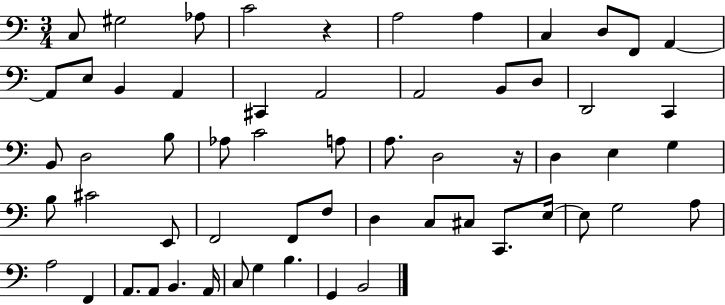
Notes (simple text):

C3/e G#3/h Ab3/e C4/h R/q A3/h A3/q C3/q D3/e F2/e A2/q A2/e E3/e B2/q A2/q C#2/q A2/h A2/h B2/e D3/e D2/h C2/q B2/e D3/h B3/e Ab3/e C4/h A3/e A3/e. D3/h R/s D3/q E3/q G3/q B3/e C#4/h E2/e F2/h F2/e F3/e D3/q C3/e C#3/e C2/e. E3/s E3/e G3/h A3/e A3/h F2/q A2/e. A2/e B2/q. A2/s C3/e G3/q B3/q. G2/q B2/h